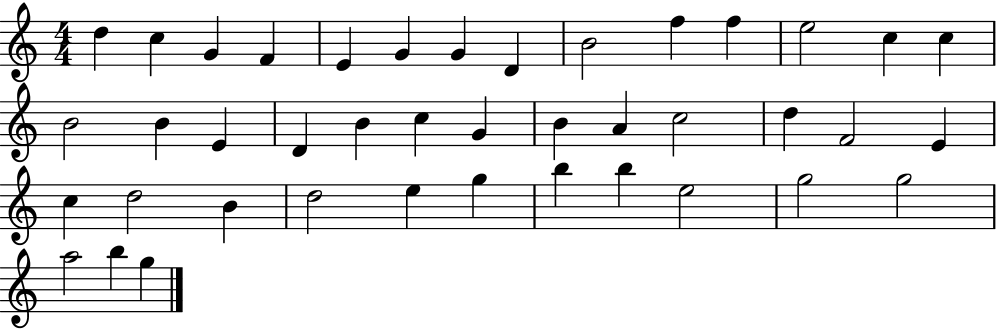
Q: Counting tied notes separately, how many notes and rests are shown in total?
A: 41